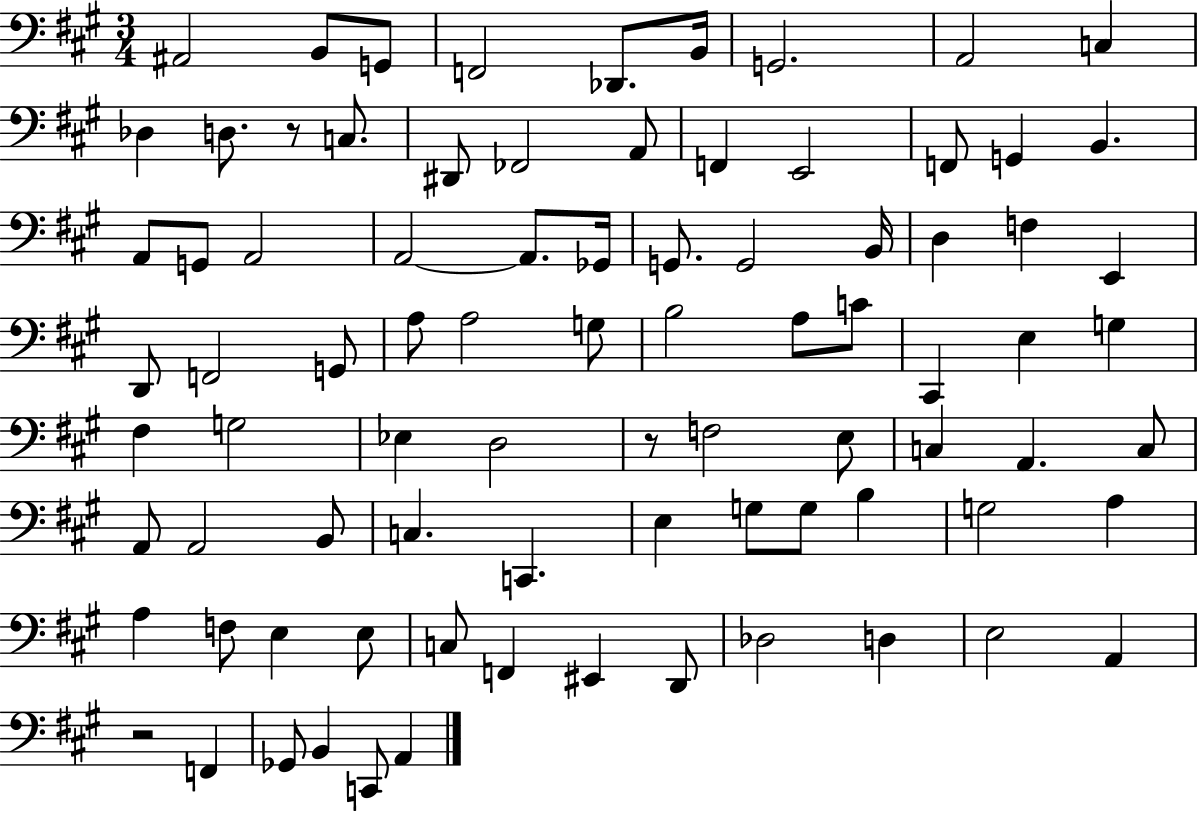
A#2/h B2/e G2/e F2/h Db2/e. B2/s G2/h. A2/h C3/q Db3/q D3/e. R/e C3/e. D#2/e Fb2/h A2/e F2/q E2/h F2/e G2/q B2/q. A2/e G2/e A2/h A2/h A2/e. Gb2/s G2/e. G2/h B2/s D3/q F3/q E2/q D2/e F2/h G2/e A3/e A3/h G3/e B3/h A3/e C4/e C#2/q E3/q G3/q F#3/q G3/h Eb3/q D3/h R/e F3/h E3/e C3/q A2/q. C3/e A2/e A2/h B2/e C3/q. C2/q. E3/q G3/e G3/e B3/q G3/h A3/q A3/q F3/e E3/q E3/e C3/e F2/q E#2/q D2/e Db3/h D3/q E3/h A2/q R/h F2/q Gb2/e B2/q C2/e A2/q